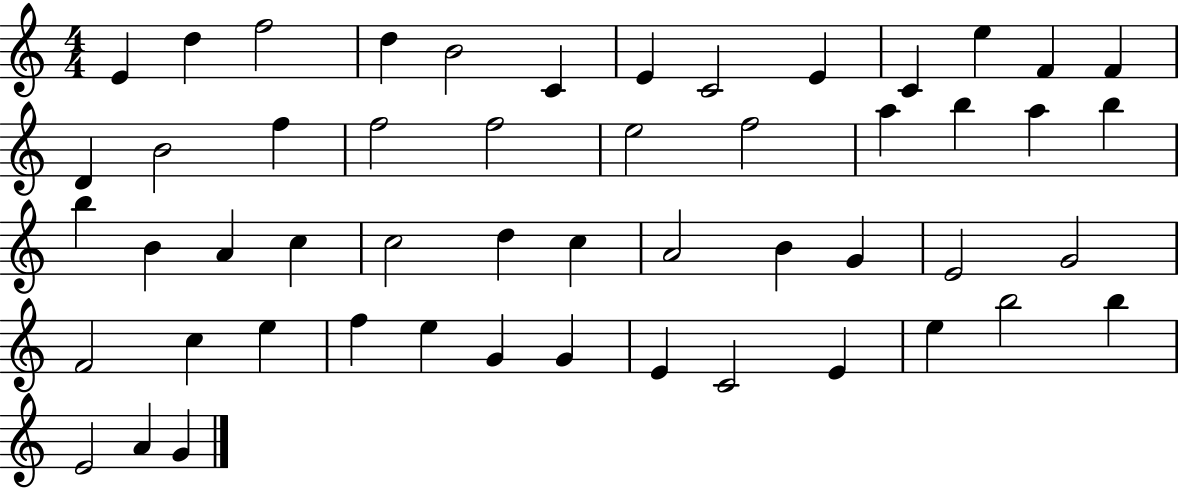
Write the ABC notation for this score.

X:1
T:
M:4/4
L:1/8
K:C
E2 d2 f4 | d2 B4 C2 | E2 C4 E2 | C2 e2 F2 F2 |
D2 B4 f2 | f4 f4 | e4 f4 | a2 b2 a2 b2 |
b2 B2 A2 c2 | c4 d2 c2 | A4 B2 G2 | E4 G4 |
F4 c2 e2 | f2 e2 G2 G2 | E2 C4 E2 | e2 b4 b2 |
E4 A2 G2 |]